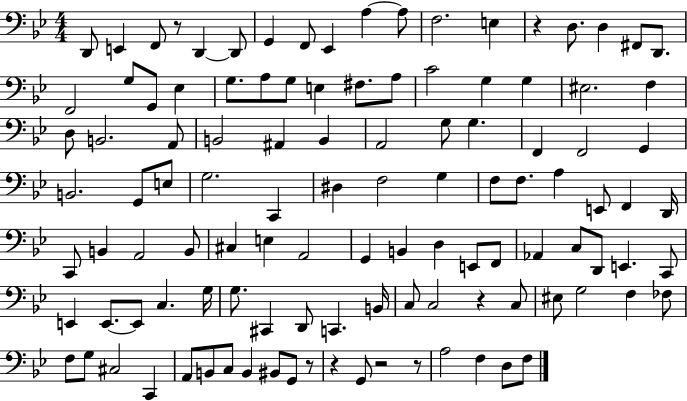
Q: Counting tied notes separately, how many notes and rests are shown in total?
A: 113